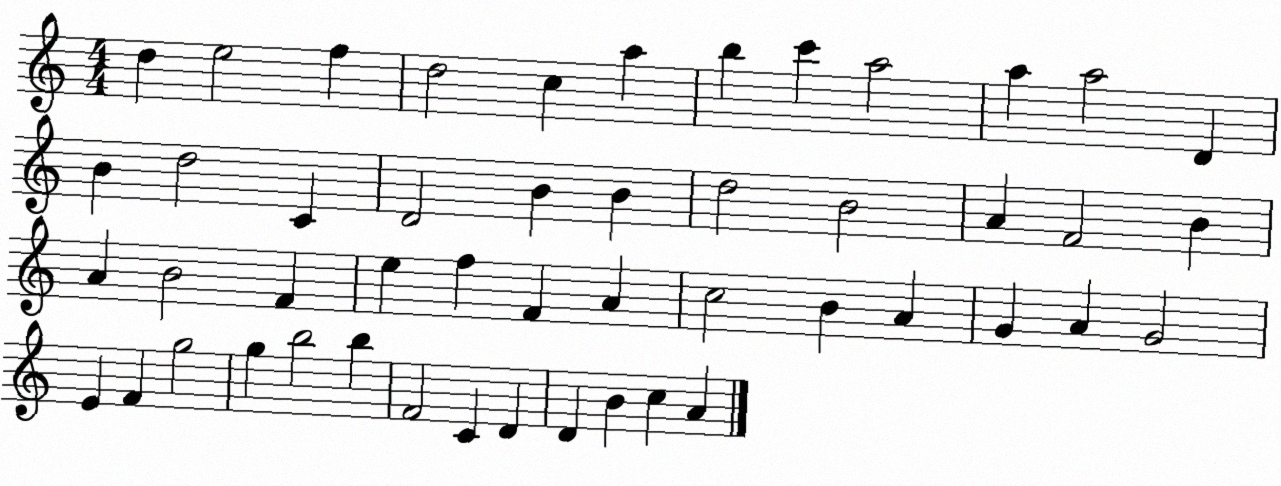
X:1
T:
M:4/4
L:1/8
K:C
d2 e4 f2 | d4 c2 a2 | b2 c'2 a4 | a2 a4 D2 |
B2 d4 C2 | D4 B2 B2 | d4 B4 | A2 F4 B2 |
A2 B4 F2 | e2 f2 F2 A2 | c4 B2 A2 | G2 A2 G4 |
E2 F2 g4 | g2 b4 b2 | F4 C2 D2 | D2 B2 c2 A2 |]